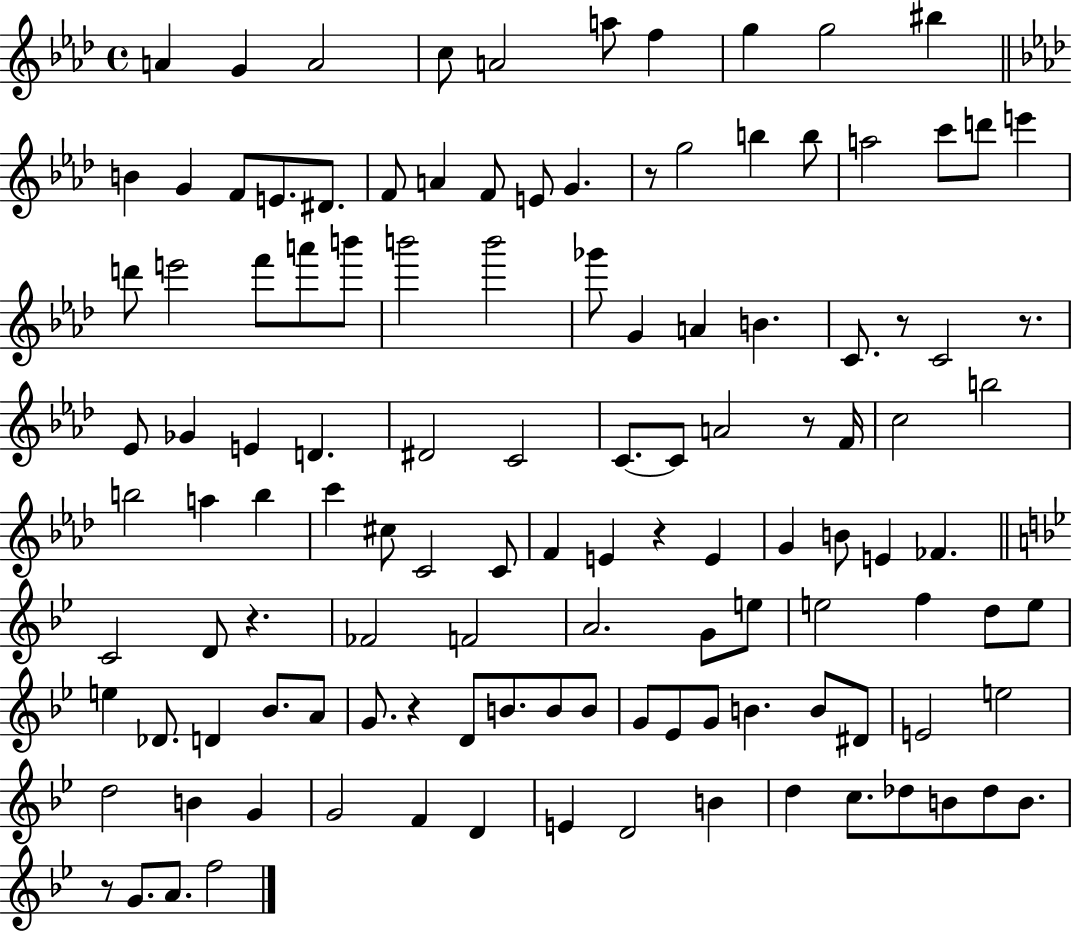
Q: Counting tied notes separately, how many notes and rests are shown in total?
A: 121